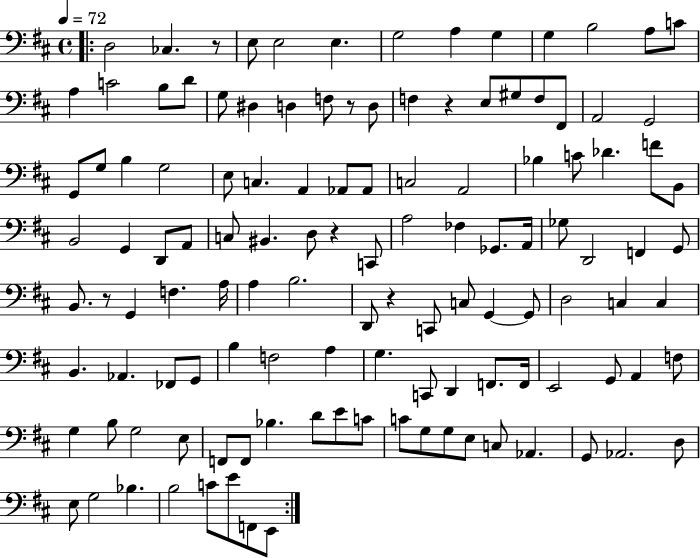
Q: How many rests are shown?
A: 6